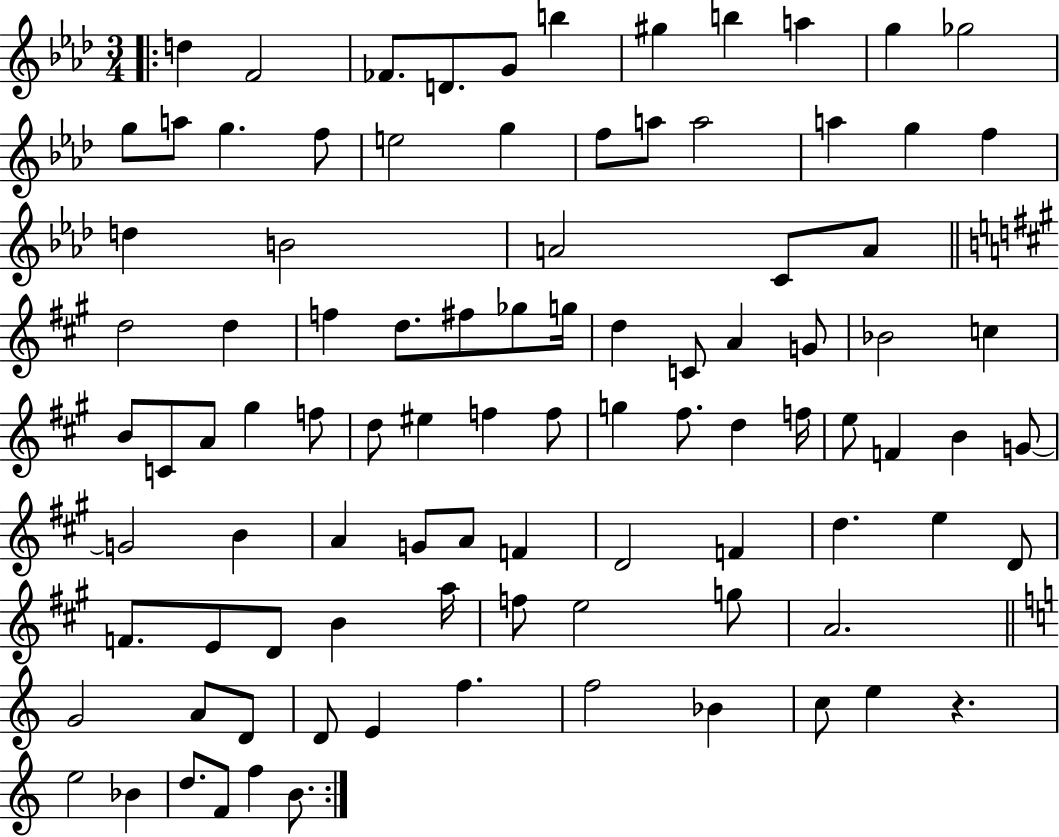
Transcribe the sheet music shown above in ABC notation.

X:1
T:
M:3/4
L:1/8
K:Ab
|: =d2 F4 | _F3/2 =D3/2 G =b2 | ^g2 =b2 =a2 | g2 _g4 |
g =a g3 f | =e4 g2 | f =a =a4 | =a2 g2 f2 |
=d2 =B4 | =A4 C =A ||
K:A
d4 d2 | =f2 d3/2 ^f _g =g/2 | d2 =C A2 =G | _B4 =c2 |
B =C A g2 =f | d ^e2 =f2 =f | =g2 f3/2 d2 =f/2 | e =F2 B2 =G- |
=G4 B2 | A2 =G A =F2 | D4 =F2 | d3 e2 D |
=F3/2 E D B2 a/2 | =f e4 =g | A6 ||
K:C
G4 A D | D E2 f3 | f4 _B2 | c e2 z3 |
e4 _B2 | d3/2 F f2 B3/2 :|